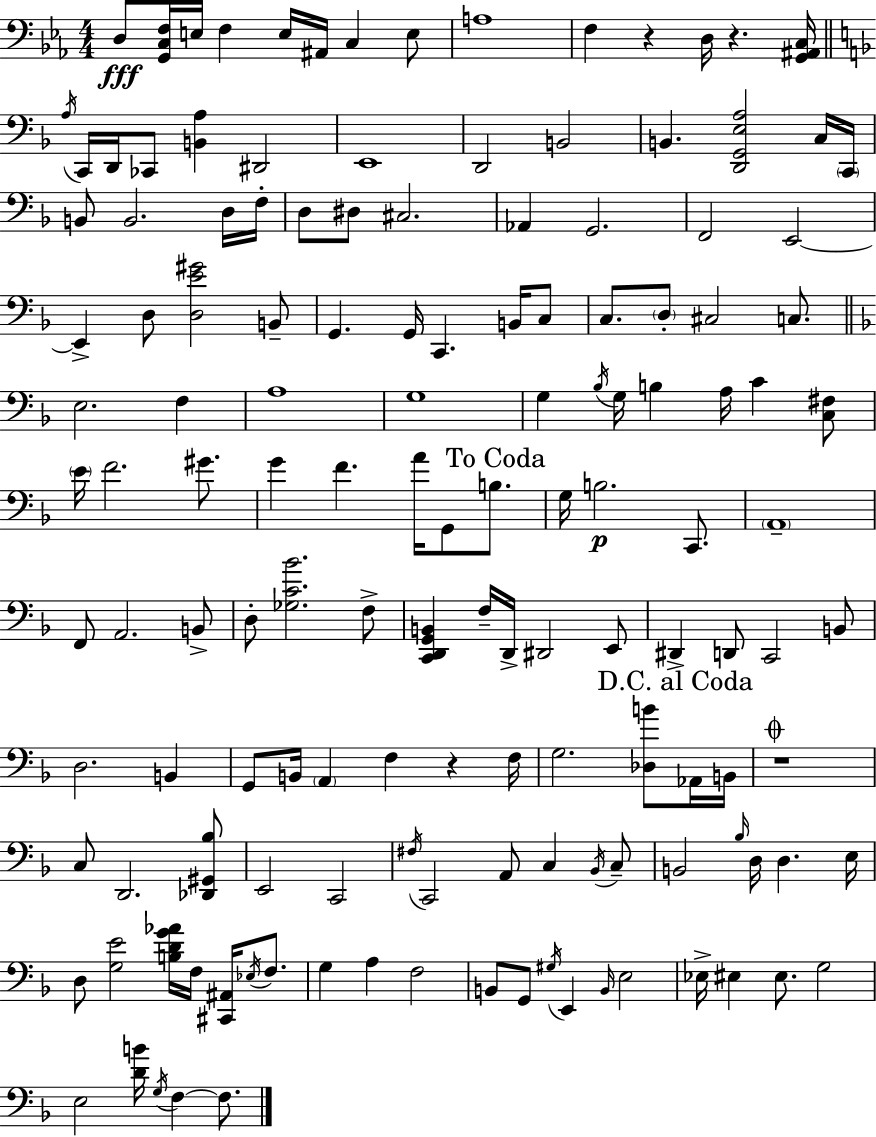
{
  \clef bass
  \numericTimeSignature
  \time 4/4
  \key c \minor
  d8\fff <g, c f>16 e16 f4 e16 ais,16 c4 e8 | a1 | f4 r4 d16 r4. <g, ais, c>16 | \bar "||" \break \key f \major \acciaccatura { a16 } c,16 d,16 ces,8 <b, a>4 dis,2 | e,1 | d,2 b,2 | b,4. <d, g, e a>2 c16 \parenthesize c,16 | \break b,8 b,2. d16 f16-. | d8 dis8 cis2. | aes,4 g,2. | f,2 e,2~ | \break e,4-> d8 <d e' gis'>2 b,8-- | g,4. g,16 c,4. b,16 c8 | c8. \parenthesize d8-. cis2 c8. | \bar "||" \break \key f \major e2. f4 | a1 | g1 | g4 \acciaccatura { bes16 } g16 b4 a16 c'4 <c fis>8 | \break \parenthesize e'16 f'2. gis'8. | g'4 f'4. a'16 g,8 b8. | \once \override Score.RehearsalMark.break-visibility = #begin-of-line-invisible \once \override Score.RehearsalMark.self-alignment-X = #RIGHT \mark "To Coda" g16 b2.\p c,8. | \parenthesize a,1-- | \break f,8 a,2. b,8-> | d8-. <ges c' bes'>2. f8-> | <c, d, g, b,>4 f16-- d,16-> dis,2 e,8 | dis,4-> d,8 c,2 b,8 | \break d2. b,4 | g,8 b,16 \parenthesize a,4 f4 r4 f16 | g2. <des b'>8 aes,16 b,16 | \once \override Score.RehearsalMark.break-visibility = #begin-of-line-invisible \once \override Score.RehearsalMark.self-alignment-X = #RIGHT \mark "D.C. al Coda" <>^\markup { \musicglyph "scripts.coda" } r1 | \break c8 d,2. <des, gis, bes>8 | e,2 c,2 | \acciaccatura { fis16 } c,2 a,8 c4 \acciaccatura { bes,16 } c8-- | b,2 \grace { bes16 } d16 d4. e16 | \break d8 <g e'>2 <b d' g' aes'>16 f16 <cis, ais,>16 \acciaccatura { ees16 } f8. | g4 a4 f2 | b,8 g,8 \acciaccatura { gis16 } e,4 \grace { b,16 } e2 | ees16-> eis4 eis8. g2 | \break e2 <d' b'>16 \acciaccatura { g16 } f4~ f8. | \bar "|."
}